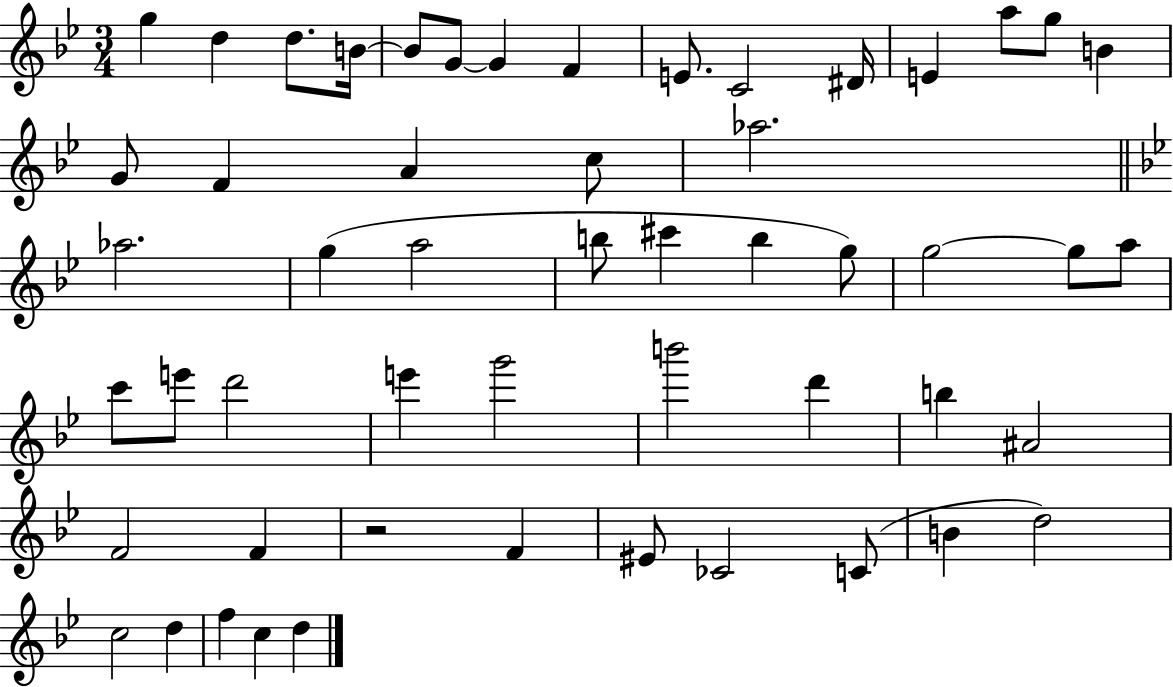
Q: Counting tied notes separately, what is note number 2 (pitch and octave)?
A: D5